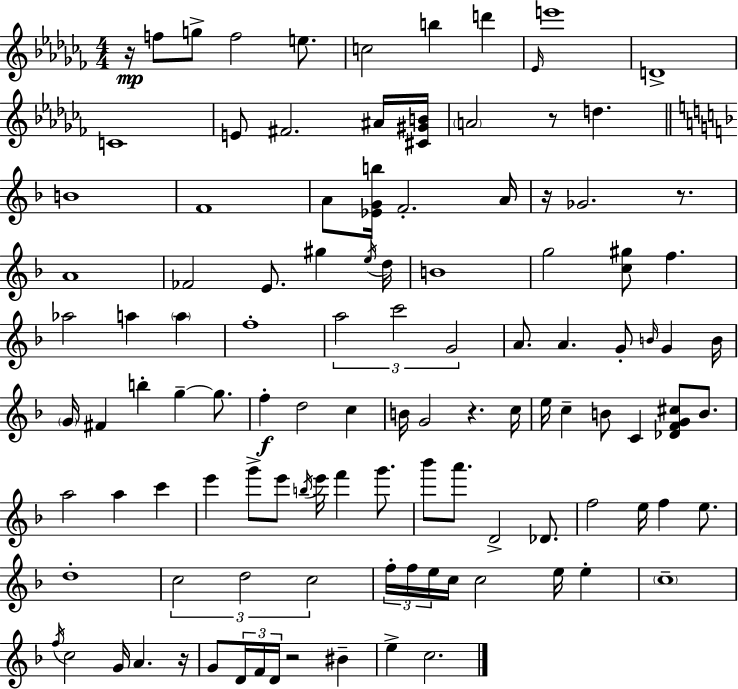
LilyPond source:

{
  \clef treble
  \numericTimeSignature
  \time 4/4
  \key aes \minor
  r16\mp f''8 g''8-> f''2 e''8. | c''2 b''4 d'''4 | \grace { ees'16 } e'''1 | d'1-> | \break c'1 | e'8 fis'2. ais'16 <cis' gis' b'>16 | \parenthesize a'2 r8 d''4. | \bar "||" \break \key d \minor b'1 | f'1 | a'8 <ees' g' b''>16 f'2.-. a'16 | r16 ges'2. r8. | \break a'1 | fes'2 e'8. gis''4 \acciaccatura { e''16 } d''16 | b'1 | g''2 <c'' gis''>8 f''4. | \break aes''2 a''4 \parenthesize a''4 | f''1-. | \tuplet 3/2 { a''2 c'''2 g'2 } | a'8. a'4. g'8-. \grace { b'16 } g'4 b'16 | \break \parenthesize g'16 fis'4 b''4-. g''4--~ g''8. | f''4-.\f d''2 c''4 | b'16 g'2 r4. c''16 | e''16 c''4-- b'8 c'4 <des' f' g' cis''>8 b'8. | \break a''2 a''4 c'''4 | e'''4 g'''8-> e'''8 \acciaccatura { b''16 } e'''16 f'''4 g'''8. | bes'''8 a'''8. d'2-> des'8. | f''2 e''16 f''4 e''8. | \break d''1-. | \tuplet 3/2 { c''2 d''2 c''2 } | \tuplet 3/2 { f''16-. f''16 e''16 } c''16 c''2 e''16 e''4-. | \parenthesize c''1-- | \break \acciaccatura { f''16 } c''2 g'16 a'4. r16 | g'8 \tuplet 3/2 { d'16 f'16 d'16 } r2 bis'4-- | e''4-> c''2. | \bar "|."
}